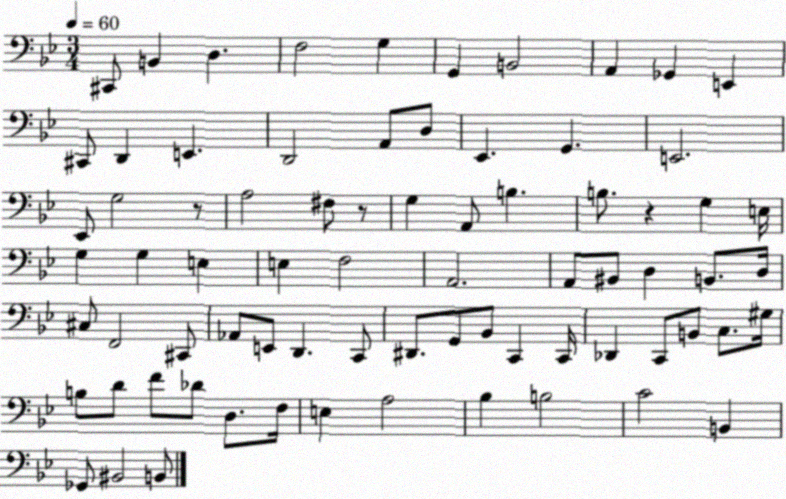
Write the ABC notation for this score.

X:1
T:
M:3/4
L:1/8
Q:1/4=60
K:Bb clef=bass
^C,, =B,,2 D,3 | F,4 G,2 | G,,2 =B,,4 | A,,2 _G,,2 =E,,2 |
^C,, D,,2 =E,,3 | D,,4 A,, D, | E,,3 G,,3 | =E,,6 |
E,, G,4 z | A,4 ^F, z | G,2 A,, =B,3 | =B,3/2 z2 G,2 =E,/2 |
G,2 G,2 =E,2 | =E,2 F,4 | A,,6 | A,, ^B,, D,2 =B,,3/2 D,/2 |
^C, F,,4 ^C,, | _A,, =E,, D,,3 C,, | ^D,,3/2 G,, B,, C,,2 C,,/2 | _D,,2 C,, =B,, C,3/2 ^G,/2 |
=B, D F _D =D,3/2 F,/2 | =E,2 A,4 | B,2 =B,4 | C4 =B,,2 |
_G,, ^B,,4 =B,, |]